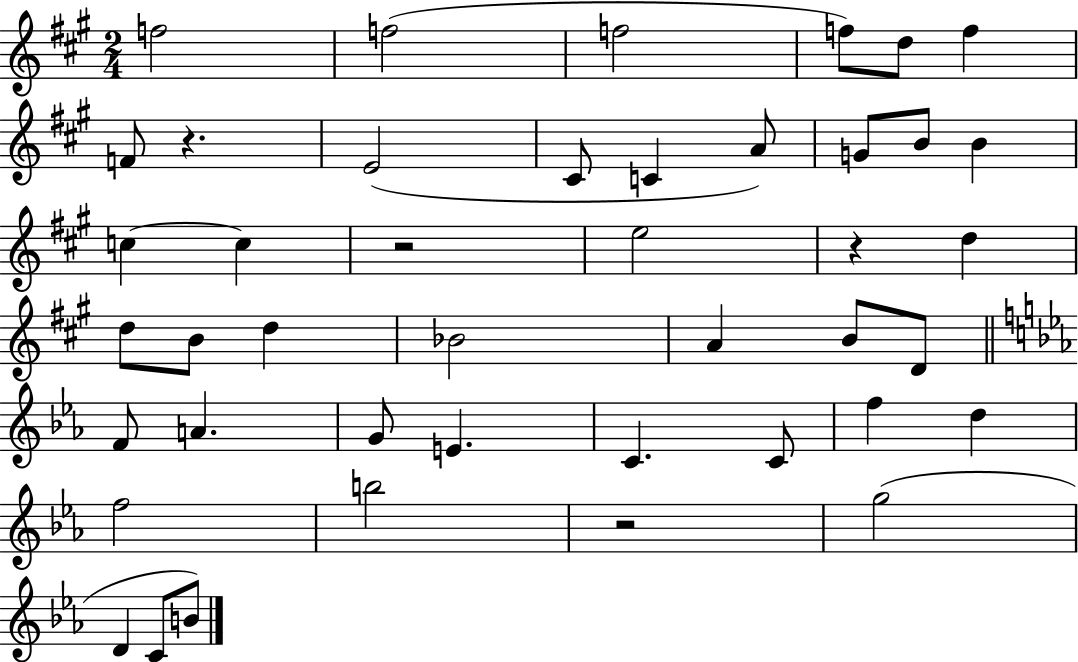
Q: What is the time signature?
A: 2/4